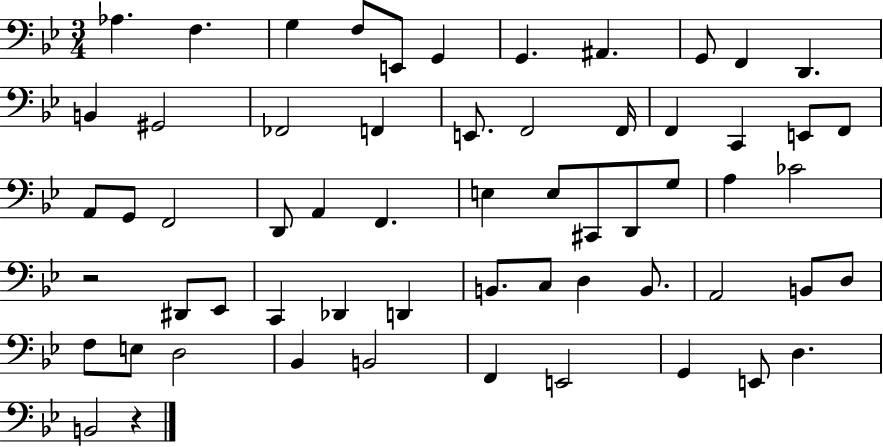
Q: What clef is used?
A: bass